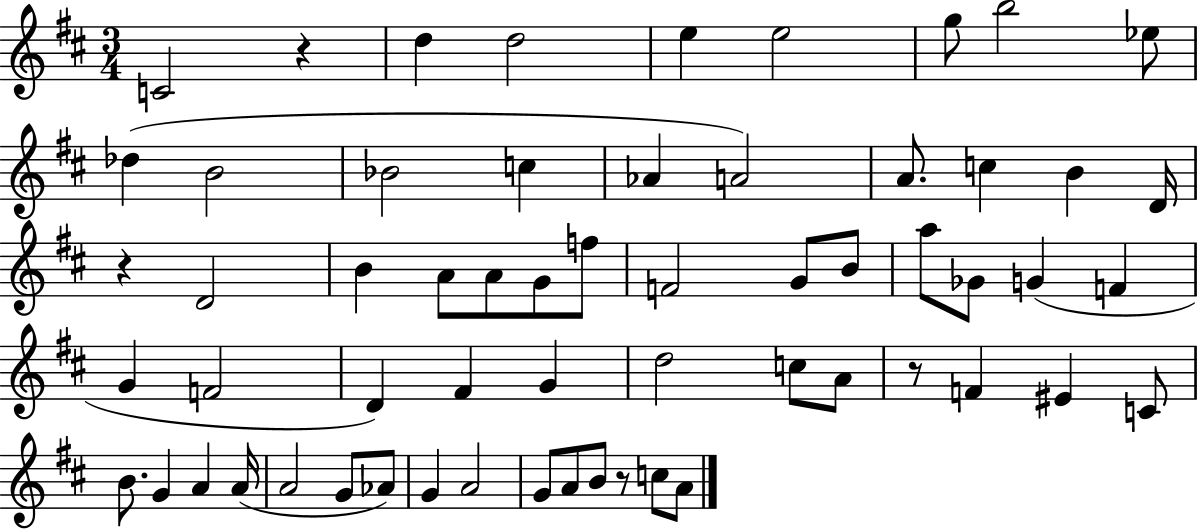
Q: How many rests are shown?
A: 4